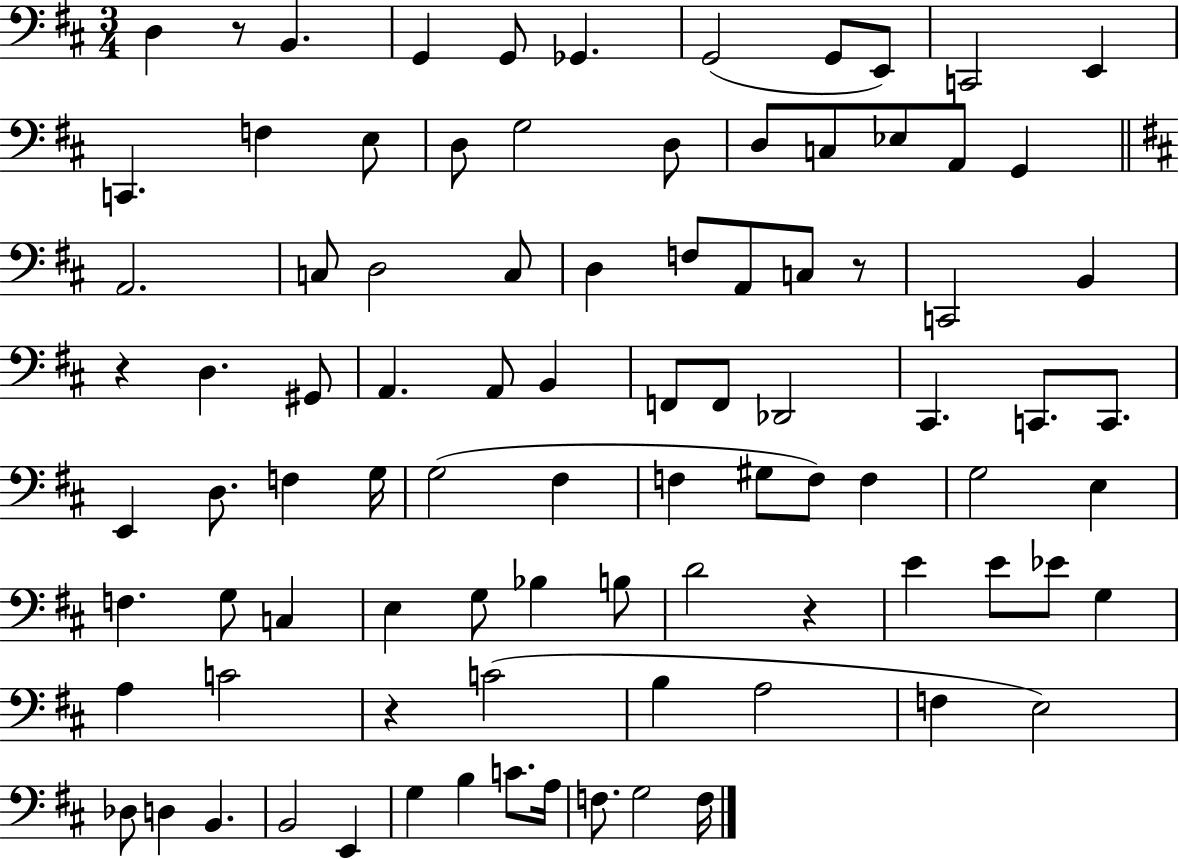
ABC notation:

X:1
T:
M:3/4
L:1/8
K:D clef=bass
D,2 z B,,3 | G,,2 G,, _G,,3 | (G,,4 G,, E,,) | =C,,4 E,,2 |
=C,,3 =F,2 E, | D, G,4 D, | D, =C, _E, A,, G,,2 ||
K:D clef=bass
A,,6 | =C, D,4 =C, | D,2 =F, A,, =C, z | =C,,4 B,,2 |
z2 D,3 ^G,, | A,,3 A,, B,,2 | =F,, =F,, _D,,4 | C,,3 =C,,3/2 =C,,3/2 |
E,,2 D,3/2 =F,2 G,/2 | (G,4 F,2 | =F,2 ^G, =F,) =F,2 | G,4 E,2 |
=F,3 G, =C,2 | E,2 G, _B,2 =B, | D4 z2 | E2 E _E G,2 |
A,2 =C4 | z2 (=C4 | B,2 A,4 | =F,2 E,4) |
_D, =D,2 B,,3 | B,,4 E,,2 | G,2 B,2 =C3/2 A,/2 | =F,3/2 G,4 =F,/2 |]